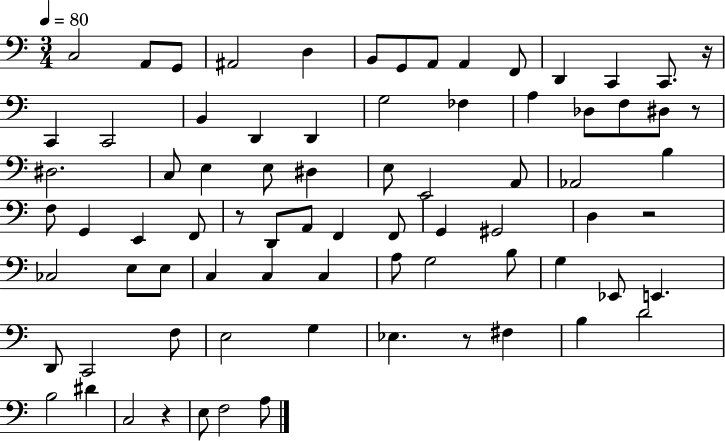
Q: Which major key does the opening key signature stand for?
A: C major